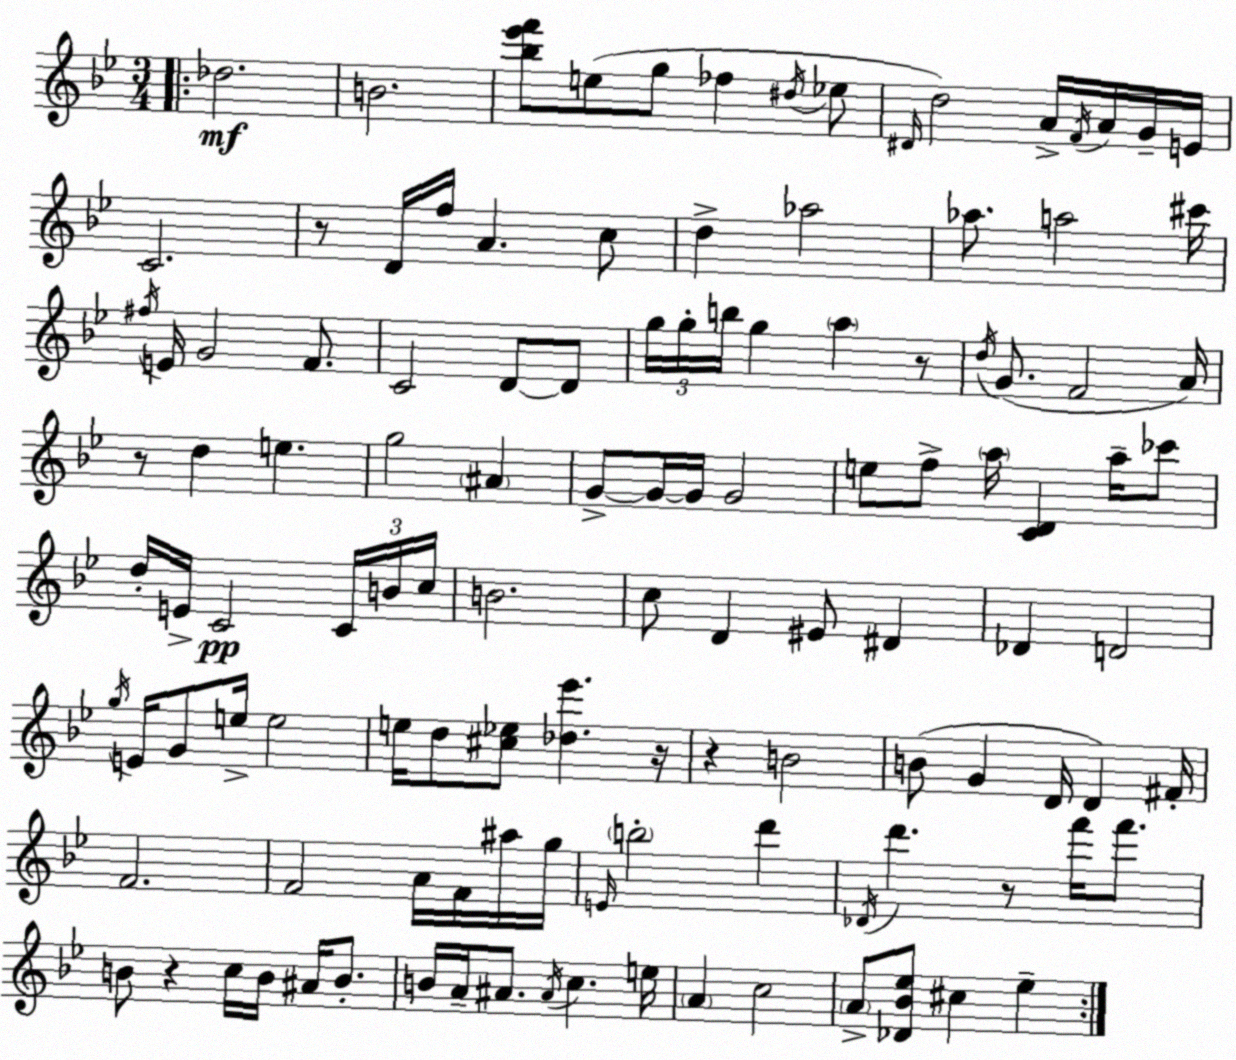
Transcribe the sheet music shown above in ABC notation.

X:1
T:
M:3/4
L:1/8
K:Bb
|: !mf!_d6 | =B6 | [be'f'] (=e g _f2 {/^d/2} _e | {^D/2} =d4) !accent!A/2 {/F/2} A/2 !tenuto!G/2 =E/2 |
C6 | z D/2 f/2 A3 c | !accent!d2 _a4 | _a3/2 =a4 ^c'/2 |
{/^f/2} =E/2 G4 =F3/2 | C4 D- D | (3g/2 .g/2 =b/2 g2 a2 z | {/d/2} (G3/2 F4 A/2) |
z d2 =e3 | g4 ^A2 | !accent!G- G/2- G/2 G4 | =e !accent!f a/2 [CD]2 !tenuto!a/2 _c' |
.d/2 !accent!=E/2 !pp!C4 (3C/2 =B/2 c/2 | =B6 | c D2 ^E ^D2 | _D2 =D4 |
{/g/2} =E/2 G !accent!=e/2 =e4 | =e/2 d [^c_e] [_d_e']3 z/2 | z2 =B4 | (=B G2 D/2 D2) .^F/2 |
F6 | F4 A/2 F/2 ^a/2 g/2 | {=E/2} .=b4 d'2 | {/_D/2} =d'3 z f'/2 f'3/2 |
=B z2 c/2 =B/2 ^A/2 .=B3/2 | =B/2 !tenuto!A/2 ^A3/2 {/^A/2} c3 =e/2 | A2 c4 | !accent!A [_DBe] ^c2 !tenuto!e2 :|